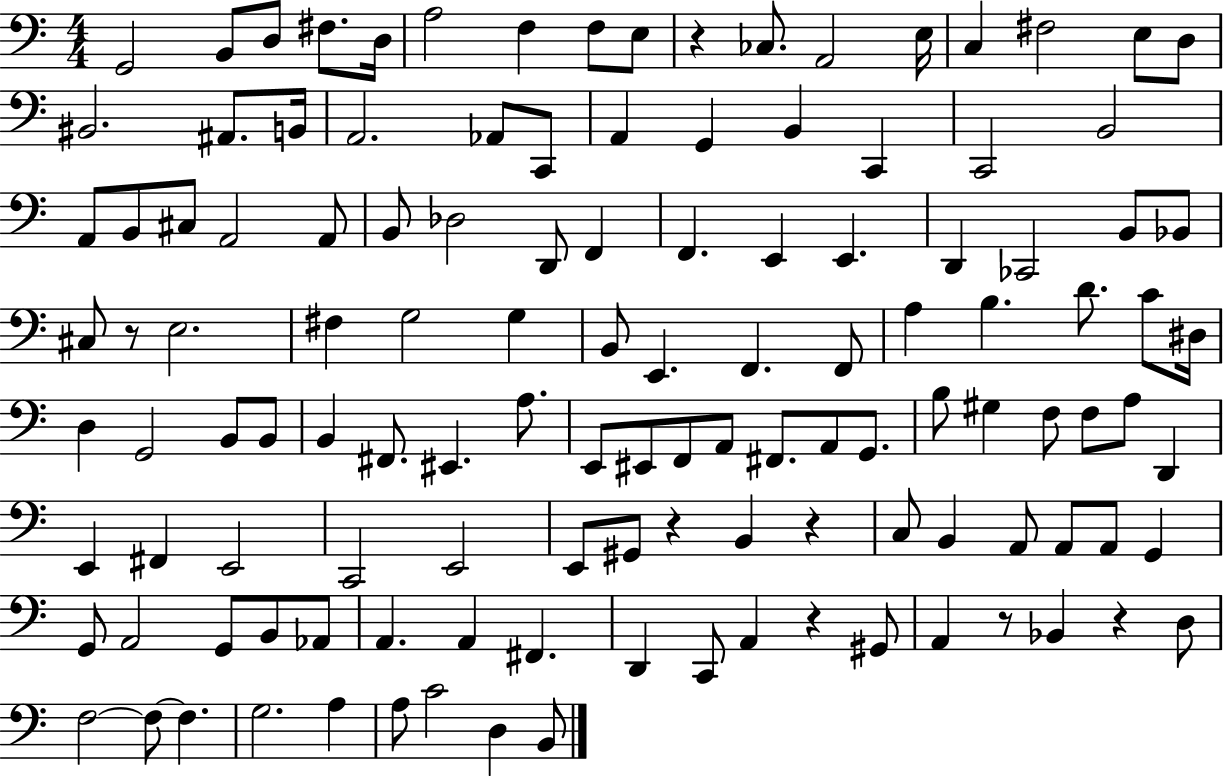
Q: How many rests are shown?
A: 7